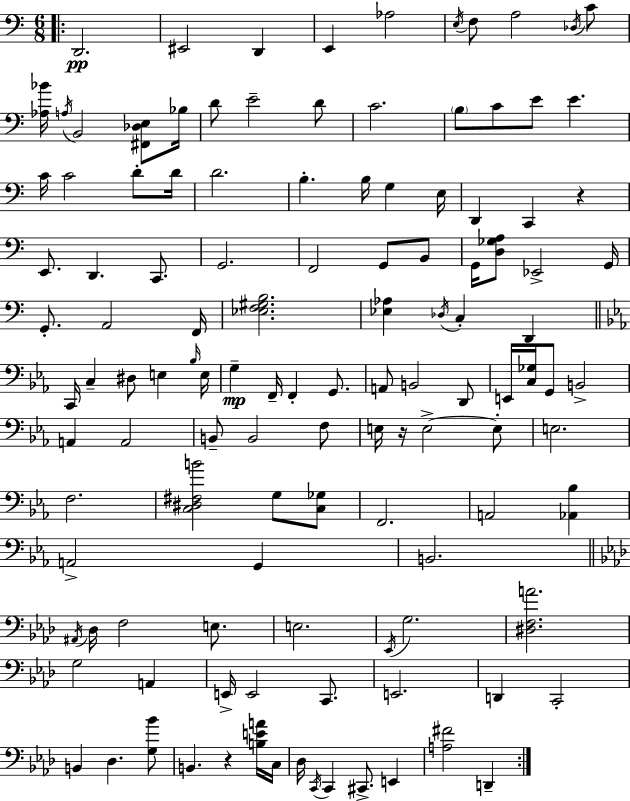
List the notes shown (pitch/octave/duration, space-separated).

D2/h. E#2/h D2/q E2/q Ab3/h {E3/s} F3/e A3/h {Db3/s} C4/e [Ab3,Bb4]/s {A3/s} B2/h [F#2,Db3,E3]/e Bb3/s D4/e E4/h D4/e C4/h. B3/e C4/e E4/e E4/q. C4/s C4/h D4/e D4/s D4/h. B3/q. B3/s G3/q E3/s D2/q C2/q R/q E2/e. D2/q. C2/e. G2/h. F2/h G2/e B2/e G2/s [D3,Gb3,A3]/e Eb2/h G2/s G2/e. A2/h F2/s [Eb3,F3,G#3,B3]/h. [Eb3,Ab3]/q {Db3/s} C3/q D2/q C2/s C3/q D#3/e E3/q {Bb3/s} E3/s G3/q F2/s F2/q G2/e. A2/e B2/h D2/e E2/s [C3,Gb3]/s G2/e B2/h A2/q A2/h B2/e B2/h F3/e E3/s R/s E3/h E3/e E3/h. F3/h. [C3,D#3,F#3,B4]/h G3/e [C3,Gb3]/e F2/h. A2/h [Ab2,Bb3]/q A2/h G2/q B2/h. {A#2/s} Db3/s F3/h E3/e. E3/h. {Eb2/s} G3/h. [D#3,F3,A4]/h. G3/h A2/q E2/s E2/h C2/e. E2/h. D2/q C2/h B2/q Db3/q. [G3,Bb4]/e B2/q. R/q [B3,E4,A4]/s C3/s Db3/s {C2/s} C2/q C#2/e. E2/q [A3,F#4]/h D2/q